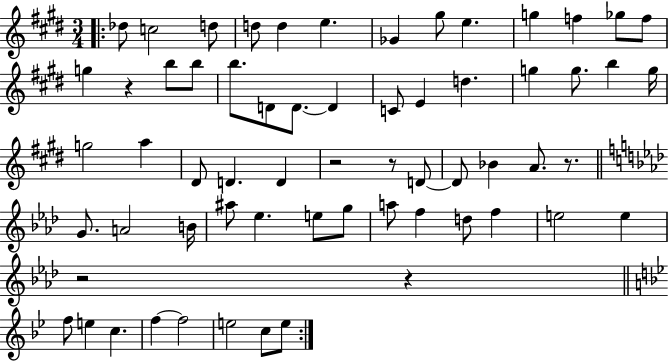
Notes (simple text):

Db5/e C5/h D5/e D5/e D5/q E5/q. Gb4/q G#5/e E5/q. G5/q F5/q Gb5/e F5/e G5/q R/q B5/e B5/e B5/e. D4/e D4/e. D4/q C4/e E4/q D5/q. G5/q G5/e. B5/q G5/s G5/h A5/q D#4/e D4/q. D4/q R/h R/e D4/e D4/e Bb4/q A4/e. R/e. G4/e. A4/h B4/s A#5/e Eb5/q. E5/e G5/e A5/e F5/q D5/e F5/q E5/h E5/q R/h R/q F5/e E5/q C5/q. F5/q F5/h E5/h C5/e E5/e